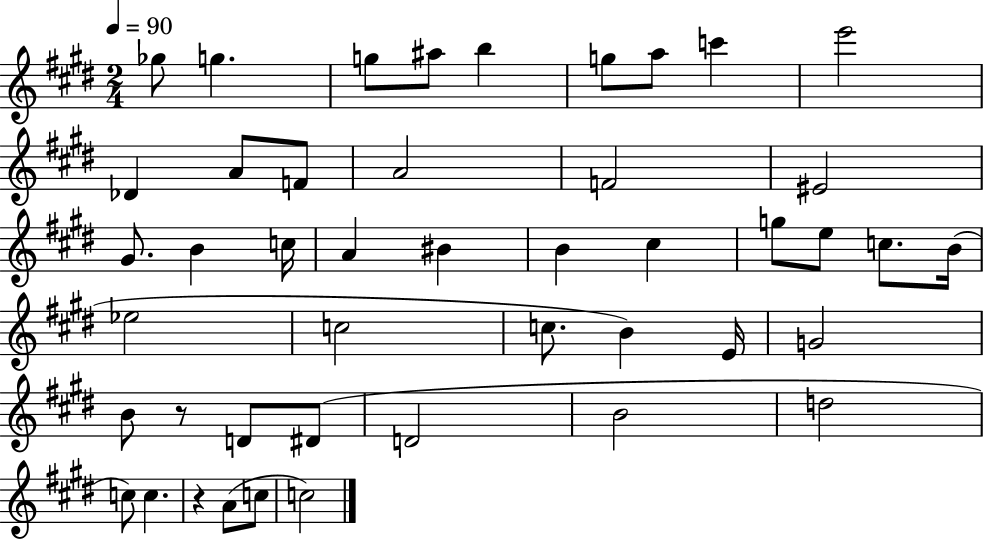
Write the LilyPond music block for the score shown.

{
  \clef treble
  \numericTimeSignature
  \time 2/4
  \key e \major
  \tempo 4 = 90
  ges''8 g''4. | g''8 ais''8 b''4 | g''8 a''8 c'''4 | e'''2 | \break des'4 a'8 f'8 | a'2 | f'2 | eis'2 | \break gis'8. b'4 c''16 | a'4 bis'4 | b'4 cis''4 | g''8 e''8 c''8. b'16( | \break ees''2 | c''2 | c''8. b'4) e'16 | g'2 | \break b'8 r8 d'8 dis'8( | d'2 | b'2 | d''2 | \break c''8) c''4. | r4 a'8( c''8 | c''2) | \bar "|."
}